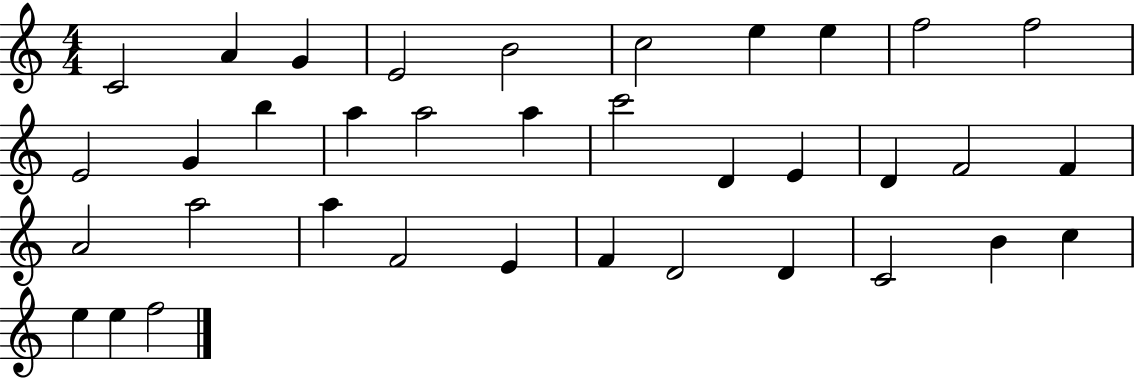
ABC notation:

X:1
T:
M:4/4
L:1/8
K:C
C4 A2 G2 | E4 B4 | c4 e2 e2 | f4 f4 |
E4 G2 b2 | a2 a4 a2 | c'4 D2 E2 | D2 F4 F2 |
A4 a4 | a2 F4 E2 | F2 D4 D2 | C4 B2 c2 |
e2 e2 f4 |]